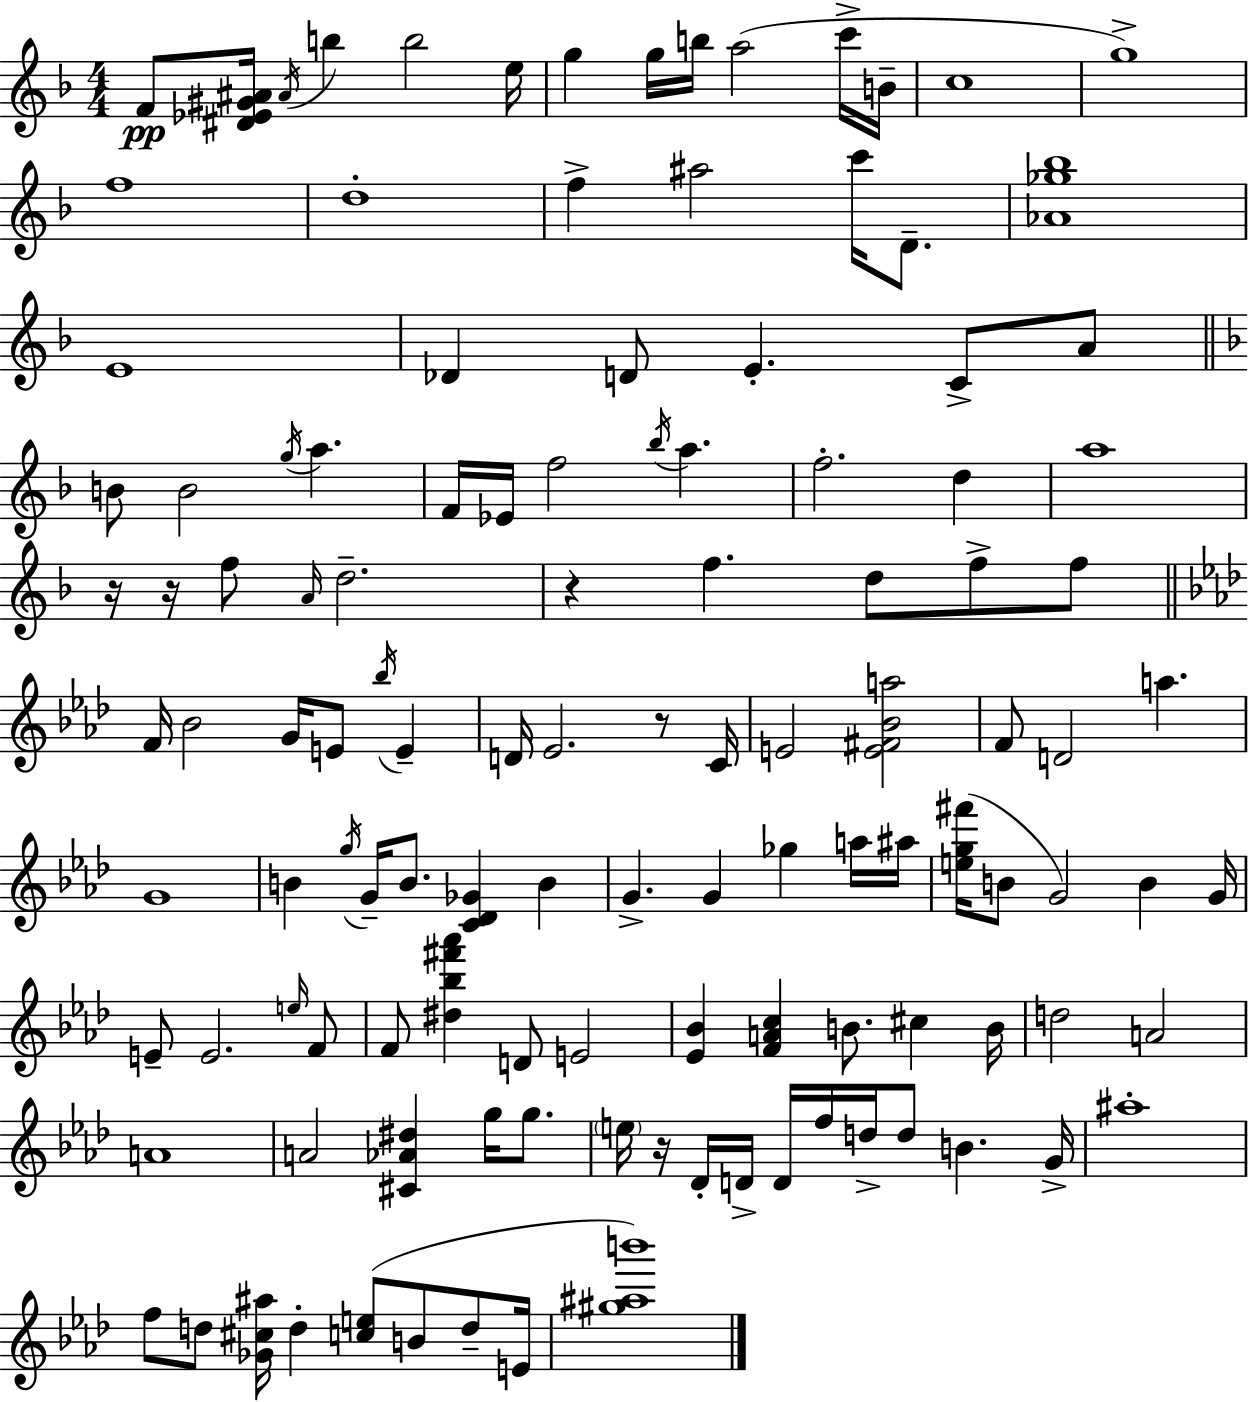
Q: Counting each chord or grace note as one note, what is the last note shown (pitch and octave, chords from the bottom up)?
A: [G#5,A#5,B6]